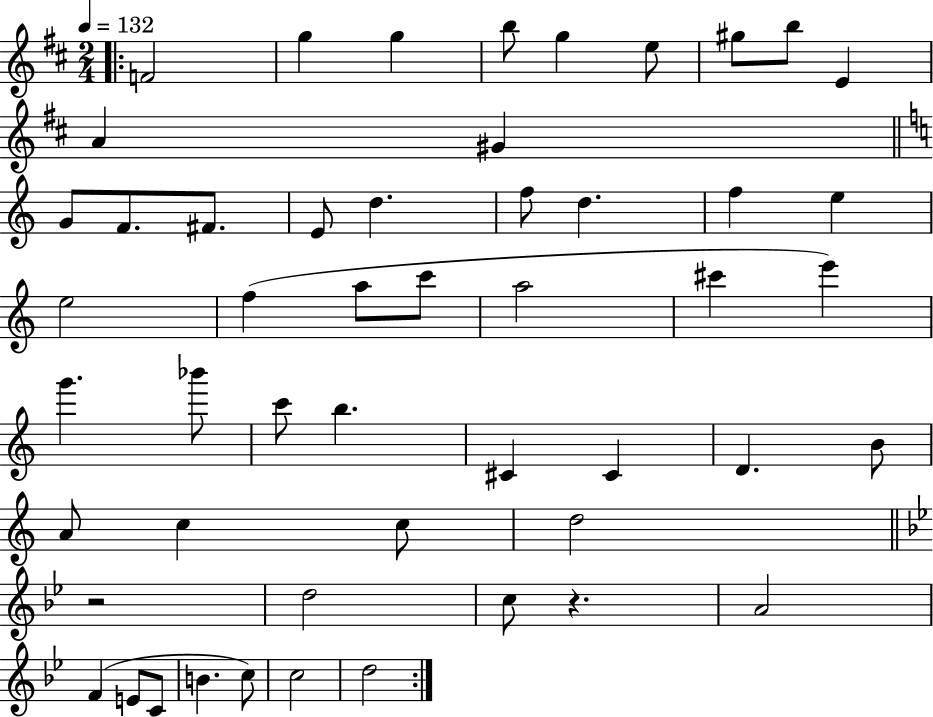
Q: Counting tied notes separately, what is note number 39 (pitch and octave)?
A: D5